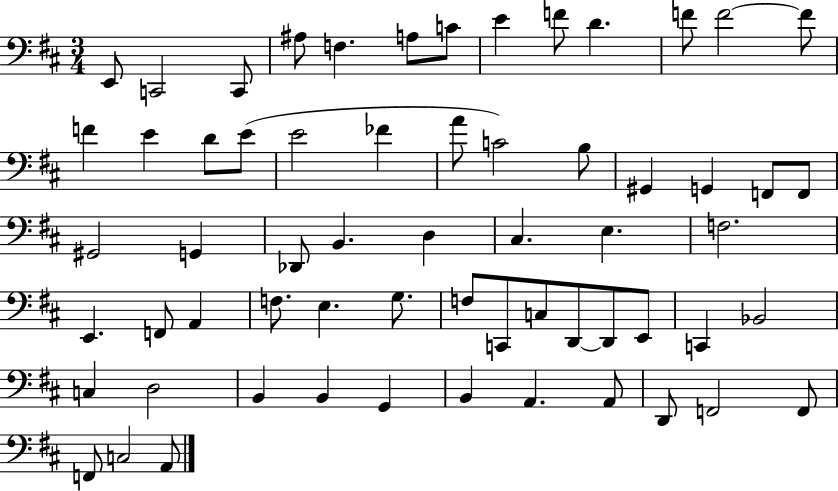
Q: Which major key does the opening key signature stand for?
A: D major